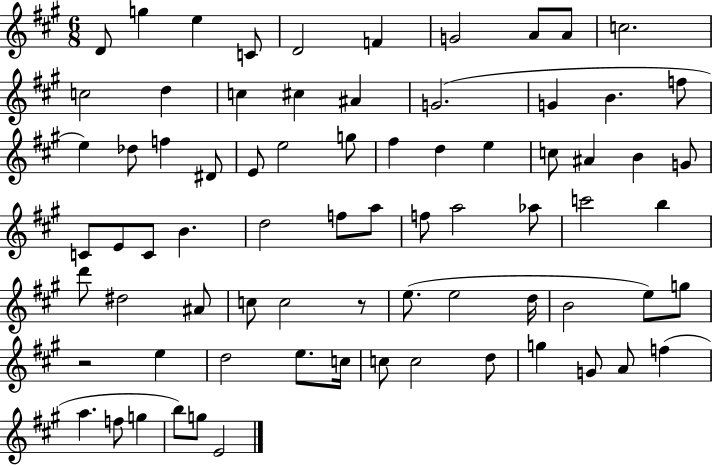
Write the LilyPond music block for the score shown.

{
  \clef treble
  \numericTimeSignature
  \time 6/8
  \key a \major
  d'8 g''4 e''4 c'8 | d'2 f'4 | g'2 a'8 a'8 | c''2. | \break c''2 d''4 | c''4 cis''4 ais'4 | g'2.( | g'4 b'4. f''8 | \break e''4) des''8 f''4 dis'8 | e'8 e''2 g''8 | fis''4 d''4 e''4 | c''8 ais'4 b'4 g'8 | \break c'8 e'8 c'8 b'4. | d''2 f''8 a''8 | f''8 a''2 aes''8 | c'''2 b''4 | \break d'''8 dis''2 ais'8 | c''8 c''2 r8 | e''8.( e''2 d''16 | b'2 e''8) g''8 | \break r2 e''4 | d''2 e''8. c''16 | c''8 c''2 d''8 | g''4 g'8 a'8 f''4( | \break a''4. f''8 g''4 | b''8) g''8 e'2 | \bar "|."
}